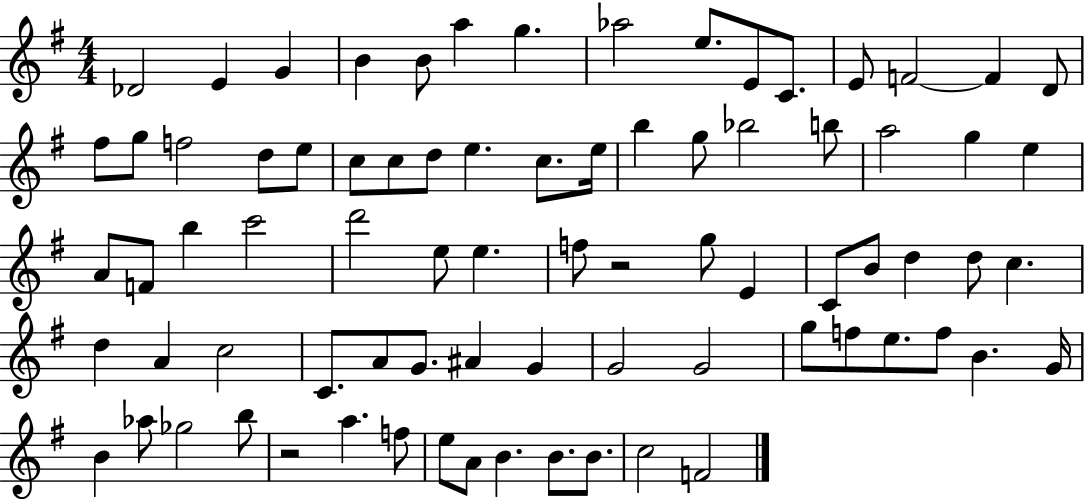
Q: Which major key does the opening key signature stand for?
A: G major